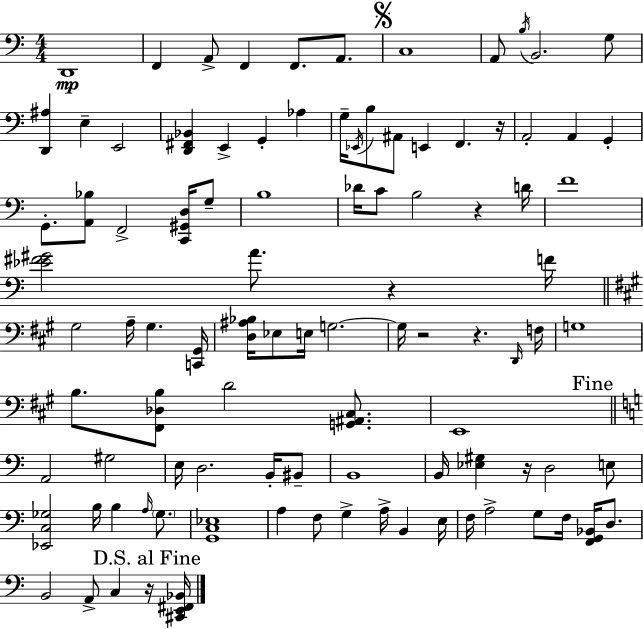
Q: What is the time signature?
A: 4/4